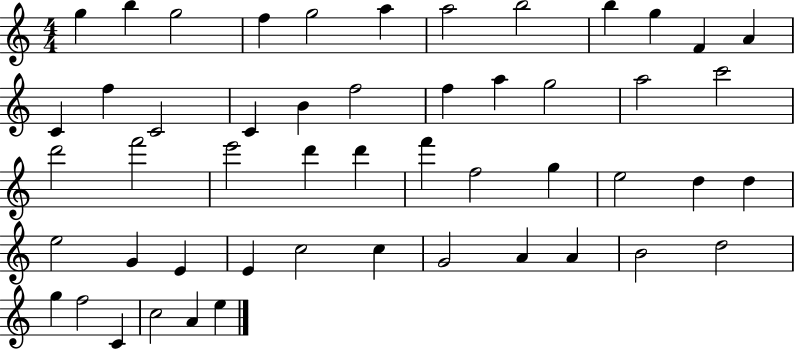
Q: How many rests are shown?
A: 0